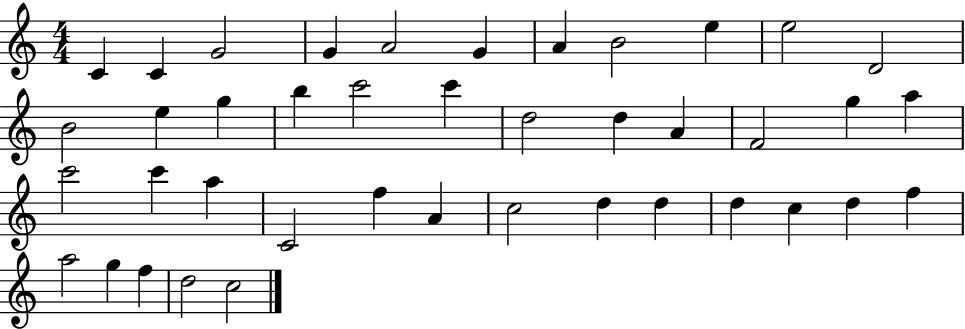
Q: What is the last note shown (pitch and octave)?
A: C5